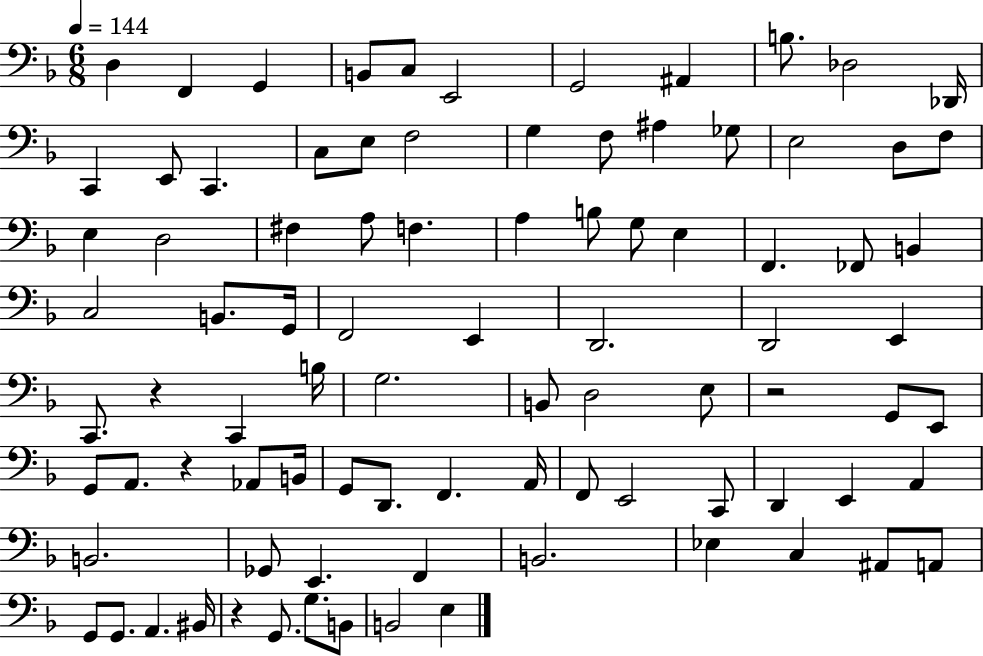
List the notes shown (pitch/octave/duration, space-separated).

D3/q F2/q G2/q B2/e C3/e E2/h G2/h A#2/q B3/e. Db3/h Db2/s C2/q E2/e C2/q. C3/e E3/e F3/h G3/q F3/e A#3/q Gb3/e E3/h D3/e F3/e E3/q D3/h F#3/q A3/e F3/q. A3/q B3/e G3/e E3/q F2/q. Fb2/e B2/q C3/h B2/e. G2/s F2/h E2/q D2/h. D2/h E2/q C2/e. R/q C2/q B3/s G3/h. B2/e D3/h E3/e R/h G2/e E2/e G2/e A2/e. R/q Ab2/e B2/s G2/e D2/e. F2/q. A2/s F2/e E2/h C2/e D2/q E2/q A2/q B2/h. Gb2/e E2/q. F2/q B2/h. Eb3/q C3/q A#2/e A2/e G2/e G2/e. A2/q. B#2/s R/q G2/e. G3/e. B2/e B2/h E3/q